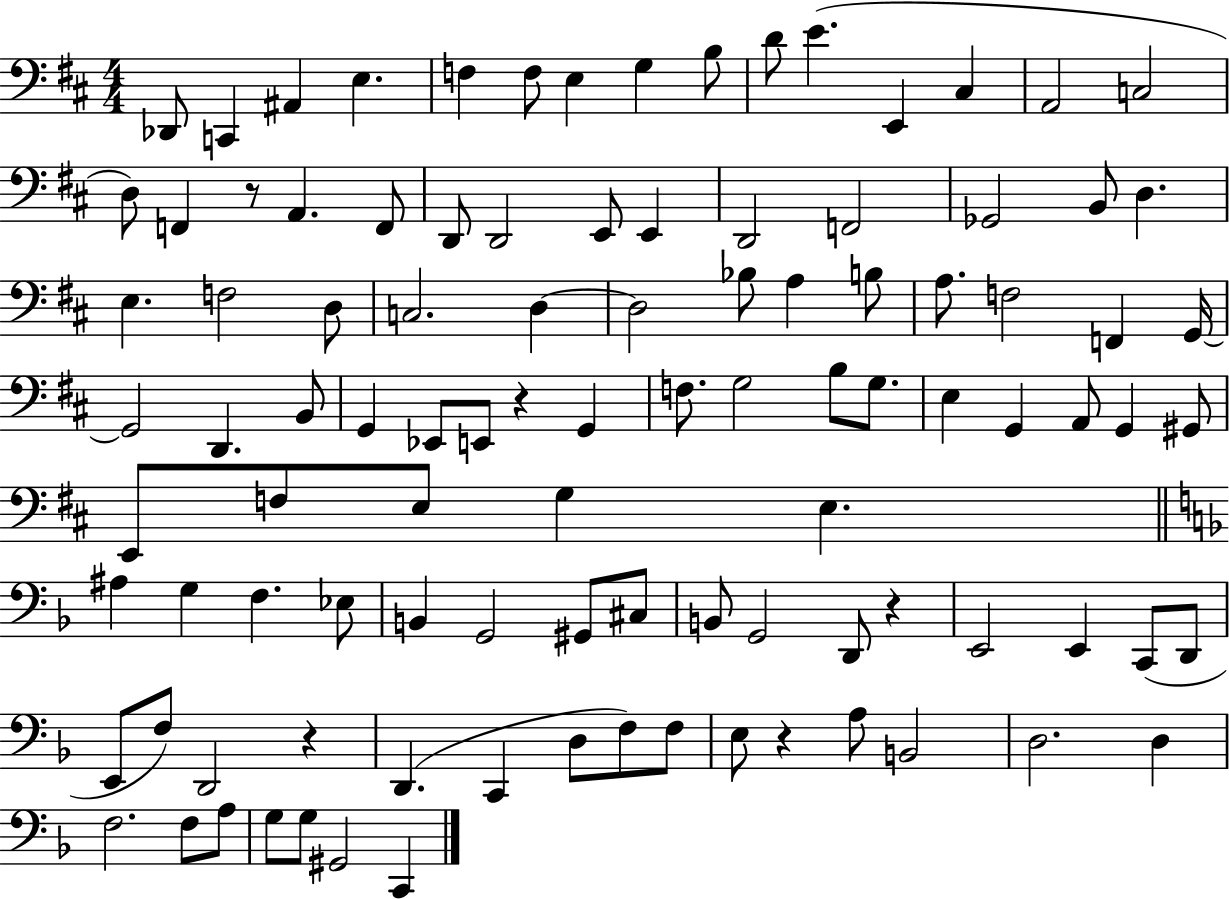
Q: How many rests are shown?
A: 5